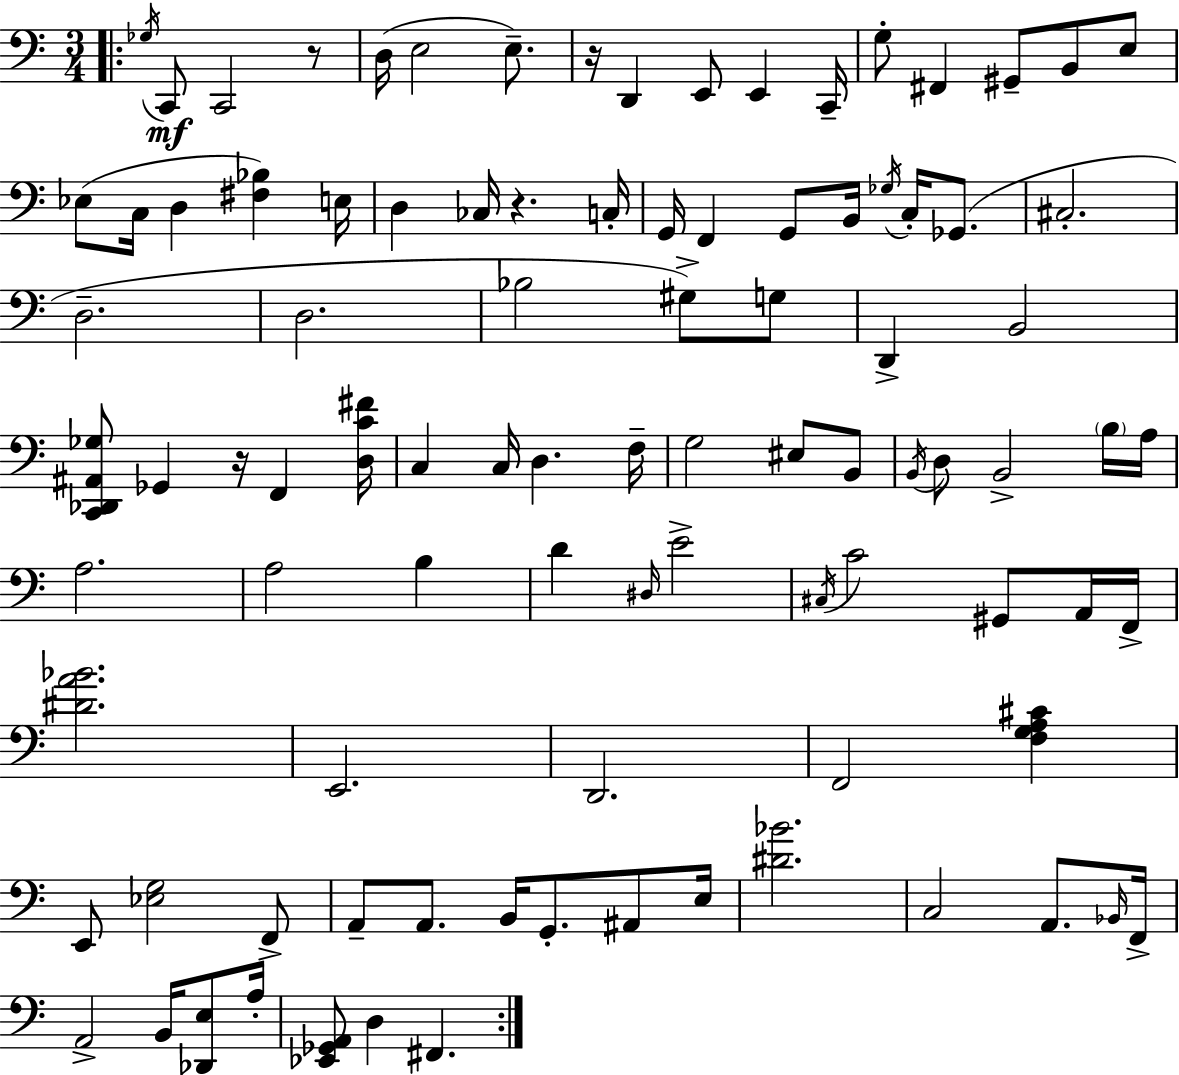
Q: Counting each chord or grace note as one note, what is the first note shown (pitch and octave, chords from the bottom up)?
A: Gb3